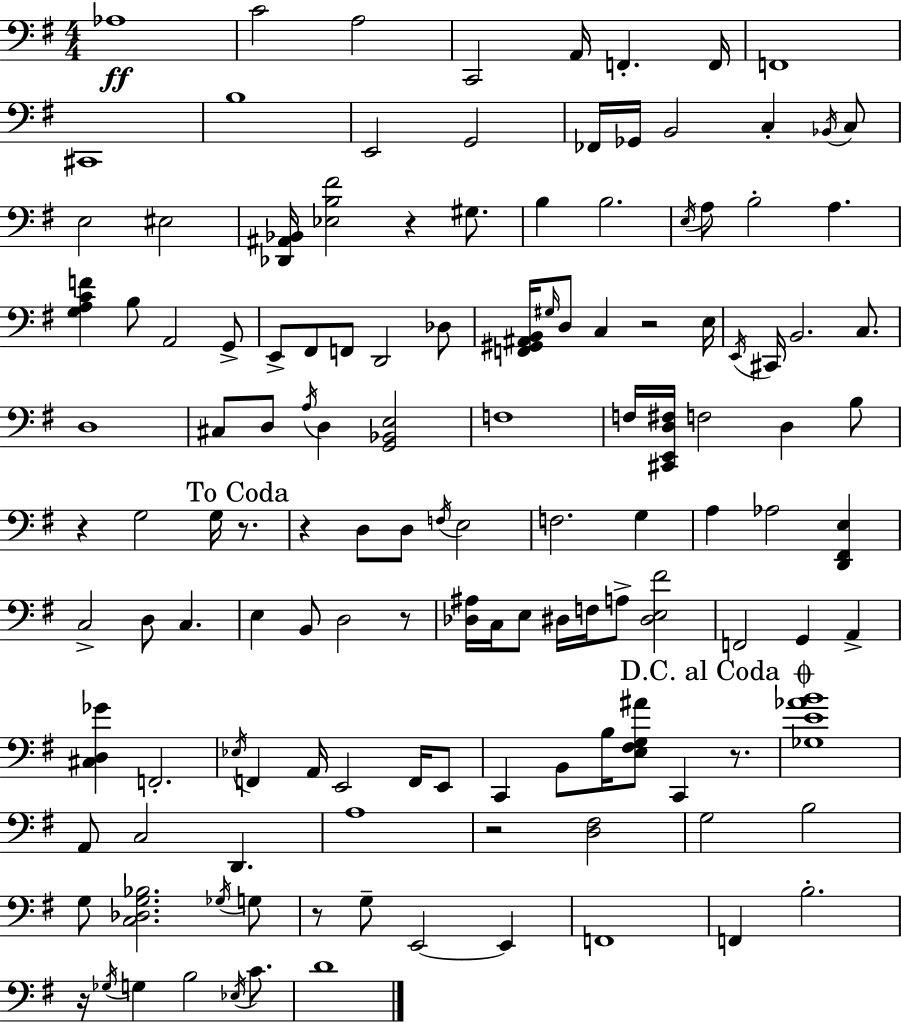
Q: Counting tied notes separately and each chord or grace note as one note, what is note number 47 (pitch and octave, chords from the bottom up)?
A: C3